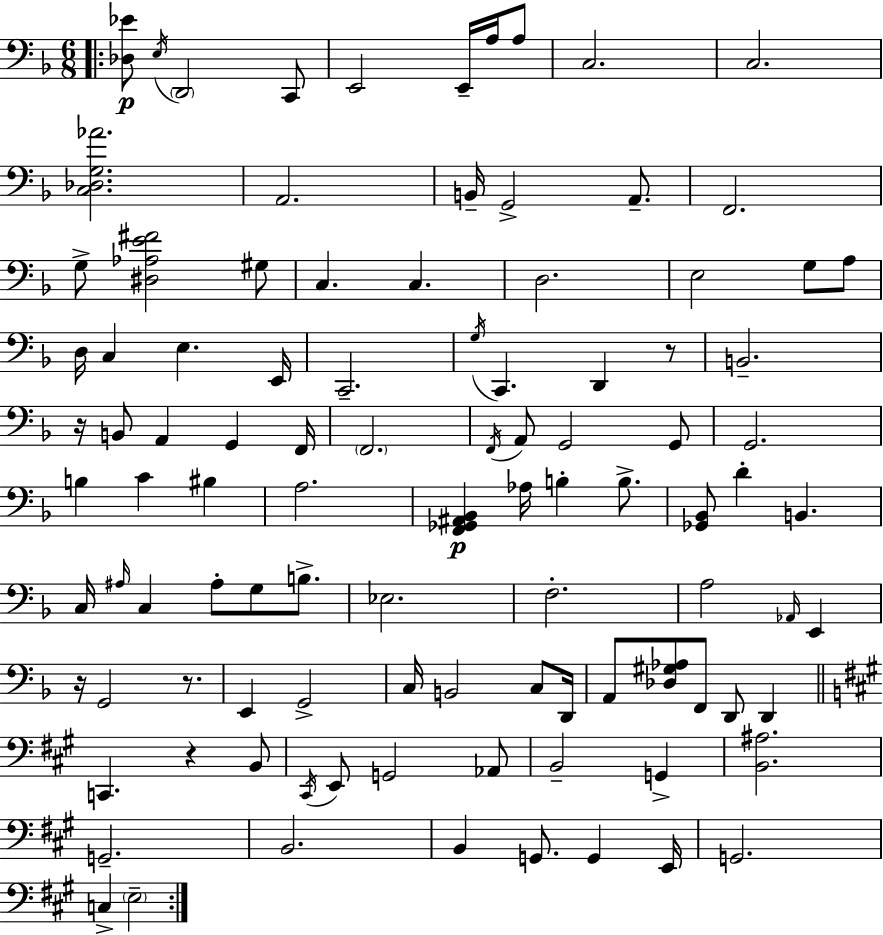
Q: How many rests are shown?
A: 5